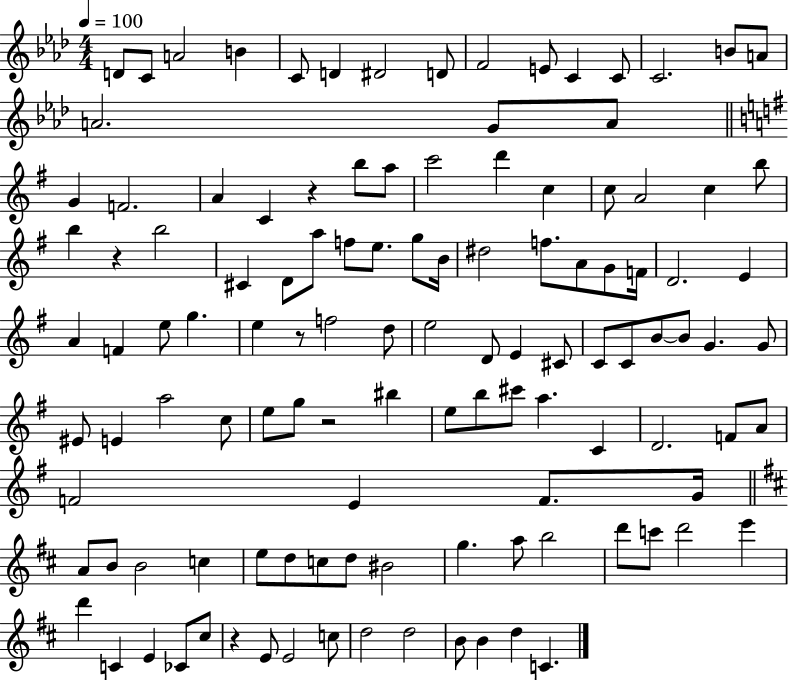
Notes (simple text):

D4/e C4/e A4/h B4/q C4/e D4/q D#4/h D4/e F4/h E4/e C4/q C4/e C4/h. B4/e A4/e A4/h. G4/e A4/e G4/q F4/h. A4/q C4/q R/q B5/e A5/e C6/h D6/q C5/q C5/e A4/h C5/q B5/e B5/q R/q B5/h C#4/q D4/e A5/e F5/e E5/e. G5/e B4/s D#5/h F5/e. A4/e G4/e F4/s D4/h. E4/q A4/q F4/q E5/e G5/q. E5/q R/e F5/h D5/e E5/h D4/e E4/q C#4/e C4/e C4/e B4/e B4/e G4/q. G4/e E#4/e E4/q A5/h C5/e E5/e G5/e R/h B#5/q E5/e B5/e C#6/e A5/q. C4/q D4/h. F4/e A4/e F4/h E4/q F4/e. G4/s A4/e B4/e B4/h C5/q E5/e D5/e C5/e D5/e B#4/h G5/q. A5/e B5/h D6/e C6/e D6/h E6/q D6/q C4/q E4/q Cb4/e C#5/e R/q E4/e E4/h C5/e D5/h D5/h B4/e B4/q D5/q C4/q.